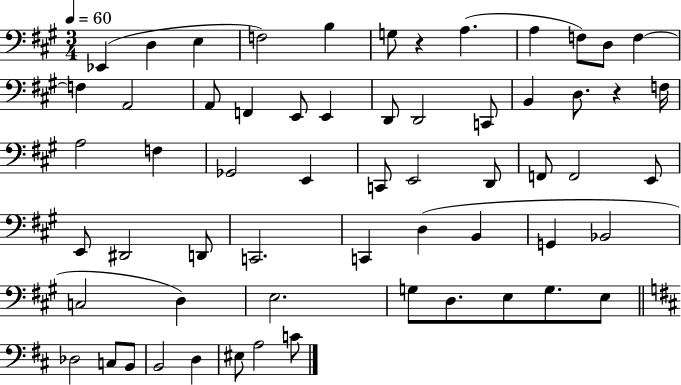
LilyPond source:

{
  \clef bass
  \numericTimeSignature
  \time 3/4
  \key a \major
  \tempo 4 = 60
  ees,4( d4 e4 | f2) b4 | g8 r4 a4.( | a4 f8) d8 f4~ | \break f4 a,2 | a,8 f,4 e,8 e,4 | d,8 d,2 c,8 | b,4 d8. r4 f16 | \break a2 f4 | ges,2 e,4 | c,8 e,2 d,8 | f,8 f,2 e,8 | \break e,8 dis,2 d,8 | c,2. | c,4 d4( b,4 | g,4 bes,2 | \break c2 d4) | e2. | g8 d8. e8 g8. e8 | \bar "||" \break \key d \major des2 c8 b,8 | b,2 d4 | eis8 a2 c'8 | \bar "|."
}